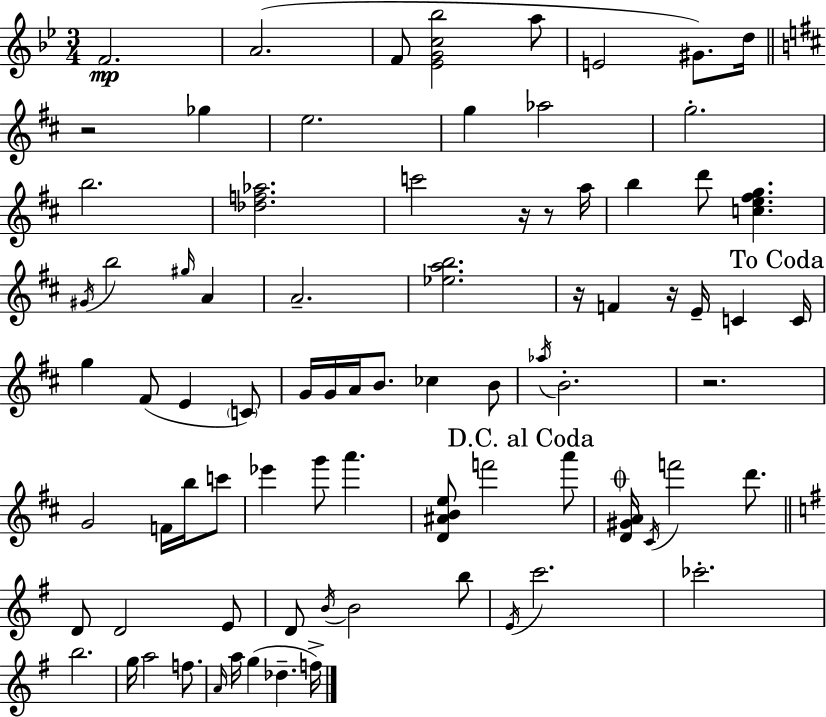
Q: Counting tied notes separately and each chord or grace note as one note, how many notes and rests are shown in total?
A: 81